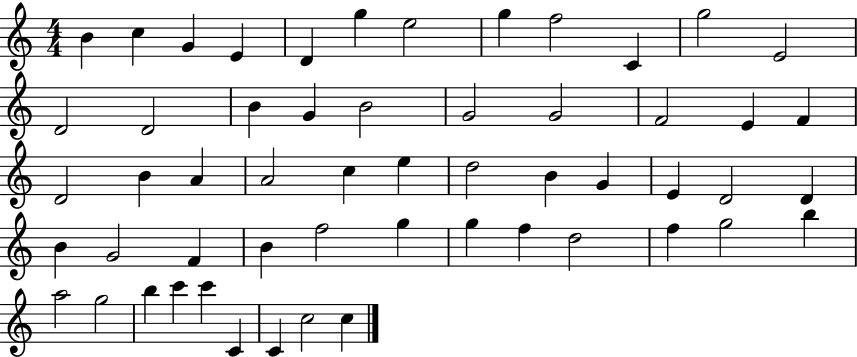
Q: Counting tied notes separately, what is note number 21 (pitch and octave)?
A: E4